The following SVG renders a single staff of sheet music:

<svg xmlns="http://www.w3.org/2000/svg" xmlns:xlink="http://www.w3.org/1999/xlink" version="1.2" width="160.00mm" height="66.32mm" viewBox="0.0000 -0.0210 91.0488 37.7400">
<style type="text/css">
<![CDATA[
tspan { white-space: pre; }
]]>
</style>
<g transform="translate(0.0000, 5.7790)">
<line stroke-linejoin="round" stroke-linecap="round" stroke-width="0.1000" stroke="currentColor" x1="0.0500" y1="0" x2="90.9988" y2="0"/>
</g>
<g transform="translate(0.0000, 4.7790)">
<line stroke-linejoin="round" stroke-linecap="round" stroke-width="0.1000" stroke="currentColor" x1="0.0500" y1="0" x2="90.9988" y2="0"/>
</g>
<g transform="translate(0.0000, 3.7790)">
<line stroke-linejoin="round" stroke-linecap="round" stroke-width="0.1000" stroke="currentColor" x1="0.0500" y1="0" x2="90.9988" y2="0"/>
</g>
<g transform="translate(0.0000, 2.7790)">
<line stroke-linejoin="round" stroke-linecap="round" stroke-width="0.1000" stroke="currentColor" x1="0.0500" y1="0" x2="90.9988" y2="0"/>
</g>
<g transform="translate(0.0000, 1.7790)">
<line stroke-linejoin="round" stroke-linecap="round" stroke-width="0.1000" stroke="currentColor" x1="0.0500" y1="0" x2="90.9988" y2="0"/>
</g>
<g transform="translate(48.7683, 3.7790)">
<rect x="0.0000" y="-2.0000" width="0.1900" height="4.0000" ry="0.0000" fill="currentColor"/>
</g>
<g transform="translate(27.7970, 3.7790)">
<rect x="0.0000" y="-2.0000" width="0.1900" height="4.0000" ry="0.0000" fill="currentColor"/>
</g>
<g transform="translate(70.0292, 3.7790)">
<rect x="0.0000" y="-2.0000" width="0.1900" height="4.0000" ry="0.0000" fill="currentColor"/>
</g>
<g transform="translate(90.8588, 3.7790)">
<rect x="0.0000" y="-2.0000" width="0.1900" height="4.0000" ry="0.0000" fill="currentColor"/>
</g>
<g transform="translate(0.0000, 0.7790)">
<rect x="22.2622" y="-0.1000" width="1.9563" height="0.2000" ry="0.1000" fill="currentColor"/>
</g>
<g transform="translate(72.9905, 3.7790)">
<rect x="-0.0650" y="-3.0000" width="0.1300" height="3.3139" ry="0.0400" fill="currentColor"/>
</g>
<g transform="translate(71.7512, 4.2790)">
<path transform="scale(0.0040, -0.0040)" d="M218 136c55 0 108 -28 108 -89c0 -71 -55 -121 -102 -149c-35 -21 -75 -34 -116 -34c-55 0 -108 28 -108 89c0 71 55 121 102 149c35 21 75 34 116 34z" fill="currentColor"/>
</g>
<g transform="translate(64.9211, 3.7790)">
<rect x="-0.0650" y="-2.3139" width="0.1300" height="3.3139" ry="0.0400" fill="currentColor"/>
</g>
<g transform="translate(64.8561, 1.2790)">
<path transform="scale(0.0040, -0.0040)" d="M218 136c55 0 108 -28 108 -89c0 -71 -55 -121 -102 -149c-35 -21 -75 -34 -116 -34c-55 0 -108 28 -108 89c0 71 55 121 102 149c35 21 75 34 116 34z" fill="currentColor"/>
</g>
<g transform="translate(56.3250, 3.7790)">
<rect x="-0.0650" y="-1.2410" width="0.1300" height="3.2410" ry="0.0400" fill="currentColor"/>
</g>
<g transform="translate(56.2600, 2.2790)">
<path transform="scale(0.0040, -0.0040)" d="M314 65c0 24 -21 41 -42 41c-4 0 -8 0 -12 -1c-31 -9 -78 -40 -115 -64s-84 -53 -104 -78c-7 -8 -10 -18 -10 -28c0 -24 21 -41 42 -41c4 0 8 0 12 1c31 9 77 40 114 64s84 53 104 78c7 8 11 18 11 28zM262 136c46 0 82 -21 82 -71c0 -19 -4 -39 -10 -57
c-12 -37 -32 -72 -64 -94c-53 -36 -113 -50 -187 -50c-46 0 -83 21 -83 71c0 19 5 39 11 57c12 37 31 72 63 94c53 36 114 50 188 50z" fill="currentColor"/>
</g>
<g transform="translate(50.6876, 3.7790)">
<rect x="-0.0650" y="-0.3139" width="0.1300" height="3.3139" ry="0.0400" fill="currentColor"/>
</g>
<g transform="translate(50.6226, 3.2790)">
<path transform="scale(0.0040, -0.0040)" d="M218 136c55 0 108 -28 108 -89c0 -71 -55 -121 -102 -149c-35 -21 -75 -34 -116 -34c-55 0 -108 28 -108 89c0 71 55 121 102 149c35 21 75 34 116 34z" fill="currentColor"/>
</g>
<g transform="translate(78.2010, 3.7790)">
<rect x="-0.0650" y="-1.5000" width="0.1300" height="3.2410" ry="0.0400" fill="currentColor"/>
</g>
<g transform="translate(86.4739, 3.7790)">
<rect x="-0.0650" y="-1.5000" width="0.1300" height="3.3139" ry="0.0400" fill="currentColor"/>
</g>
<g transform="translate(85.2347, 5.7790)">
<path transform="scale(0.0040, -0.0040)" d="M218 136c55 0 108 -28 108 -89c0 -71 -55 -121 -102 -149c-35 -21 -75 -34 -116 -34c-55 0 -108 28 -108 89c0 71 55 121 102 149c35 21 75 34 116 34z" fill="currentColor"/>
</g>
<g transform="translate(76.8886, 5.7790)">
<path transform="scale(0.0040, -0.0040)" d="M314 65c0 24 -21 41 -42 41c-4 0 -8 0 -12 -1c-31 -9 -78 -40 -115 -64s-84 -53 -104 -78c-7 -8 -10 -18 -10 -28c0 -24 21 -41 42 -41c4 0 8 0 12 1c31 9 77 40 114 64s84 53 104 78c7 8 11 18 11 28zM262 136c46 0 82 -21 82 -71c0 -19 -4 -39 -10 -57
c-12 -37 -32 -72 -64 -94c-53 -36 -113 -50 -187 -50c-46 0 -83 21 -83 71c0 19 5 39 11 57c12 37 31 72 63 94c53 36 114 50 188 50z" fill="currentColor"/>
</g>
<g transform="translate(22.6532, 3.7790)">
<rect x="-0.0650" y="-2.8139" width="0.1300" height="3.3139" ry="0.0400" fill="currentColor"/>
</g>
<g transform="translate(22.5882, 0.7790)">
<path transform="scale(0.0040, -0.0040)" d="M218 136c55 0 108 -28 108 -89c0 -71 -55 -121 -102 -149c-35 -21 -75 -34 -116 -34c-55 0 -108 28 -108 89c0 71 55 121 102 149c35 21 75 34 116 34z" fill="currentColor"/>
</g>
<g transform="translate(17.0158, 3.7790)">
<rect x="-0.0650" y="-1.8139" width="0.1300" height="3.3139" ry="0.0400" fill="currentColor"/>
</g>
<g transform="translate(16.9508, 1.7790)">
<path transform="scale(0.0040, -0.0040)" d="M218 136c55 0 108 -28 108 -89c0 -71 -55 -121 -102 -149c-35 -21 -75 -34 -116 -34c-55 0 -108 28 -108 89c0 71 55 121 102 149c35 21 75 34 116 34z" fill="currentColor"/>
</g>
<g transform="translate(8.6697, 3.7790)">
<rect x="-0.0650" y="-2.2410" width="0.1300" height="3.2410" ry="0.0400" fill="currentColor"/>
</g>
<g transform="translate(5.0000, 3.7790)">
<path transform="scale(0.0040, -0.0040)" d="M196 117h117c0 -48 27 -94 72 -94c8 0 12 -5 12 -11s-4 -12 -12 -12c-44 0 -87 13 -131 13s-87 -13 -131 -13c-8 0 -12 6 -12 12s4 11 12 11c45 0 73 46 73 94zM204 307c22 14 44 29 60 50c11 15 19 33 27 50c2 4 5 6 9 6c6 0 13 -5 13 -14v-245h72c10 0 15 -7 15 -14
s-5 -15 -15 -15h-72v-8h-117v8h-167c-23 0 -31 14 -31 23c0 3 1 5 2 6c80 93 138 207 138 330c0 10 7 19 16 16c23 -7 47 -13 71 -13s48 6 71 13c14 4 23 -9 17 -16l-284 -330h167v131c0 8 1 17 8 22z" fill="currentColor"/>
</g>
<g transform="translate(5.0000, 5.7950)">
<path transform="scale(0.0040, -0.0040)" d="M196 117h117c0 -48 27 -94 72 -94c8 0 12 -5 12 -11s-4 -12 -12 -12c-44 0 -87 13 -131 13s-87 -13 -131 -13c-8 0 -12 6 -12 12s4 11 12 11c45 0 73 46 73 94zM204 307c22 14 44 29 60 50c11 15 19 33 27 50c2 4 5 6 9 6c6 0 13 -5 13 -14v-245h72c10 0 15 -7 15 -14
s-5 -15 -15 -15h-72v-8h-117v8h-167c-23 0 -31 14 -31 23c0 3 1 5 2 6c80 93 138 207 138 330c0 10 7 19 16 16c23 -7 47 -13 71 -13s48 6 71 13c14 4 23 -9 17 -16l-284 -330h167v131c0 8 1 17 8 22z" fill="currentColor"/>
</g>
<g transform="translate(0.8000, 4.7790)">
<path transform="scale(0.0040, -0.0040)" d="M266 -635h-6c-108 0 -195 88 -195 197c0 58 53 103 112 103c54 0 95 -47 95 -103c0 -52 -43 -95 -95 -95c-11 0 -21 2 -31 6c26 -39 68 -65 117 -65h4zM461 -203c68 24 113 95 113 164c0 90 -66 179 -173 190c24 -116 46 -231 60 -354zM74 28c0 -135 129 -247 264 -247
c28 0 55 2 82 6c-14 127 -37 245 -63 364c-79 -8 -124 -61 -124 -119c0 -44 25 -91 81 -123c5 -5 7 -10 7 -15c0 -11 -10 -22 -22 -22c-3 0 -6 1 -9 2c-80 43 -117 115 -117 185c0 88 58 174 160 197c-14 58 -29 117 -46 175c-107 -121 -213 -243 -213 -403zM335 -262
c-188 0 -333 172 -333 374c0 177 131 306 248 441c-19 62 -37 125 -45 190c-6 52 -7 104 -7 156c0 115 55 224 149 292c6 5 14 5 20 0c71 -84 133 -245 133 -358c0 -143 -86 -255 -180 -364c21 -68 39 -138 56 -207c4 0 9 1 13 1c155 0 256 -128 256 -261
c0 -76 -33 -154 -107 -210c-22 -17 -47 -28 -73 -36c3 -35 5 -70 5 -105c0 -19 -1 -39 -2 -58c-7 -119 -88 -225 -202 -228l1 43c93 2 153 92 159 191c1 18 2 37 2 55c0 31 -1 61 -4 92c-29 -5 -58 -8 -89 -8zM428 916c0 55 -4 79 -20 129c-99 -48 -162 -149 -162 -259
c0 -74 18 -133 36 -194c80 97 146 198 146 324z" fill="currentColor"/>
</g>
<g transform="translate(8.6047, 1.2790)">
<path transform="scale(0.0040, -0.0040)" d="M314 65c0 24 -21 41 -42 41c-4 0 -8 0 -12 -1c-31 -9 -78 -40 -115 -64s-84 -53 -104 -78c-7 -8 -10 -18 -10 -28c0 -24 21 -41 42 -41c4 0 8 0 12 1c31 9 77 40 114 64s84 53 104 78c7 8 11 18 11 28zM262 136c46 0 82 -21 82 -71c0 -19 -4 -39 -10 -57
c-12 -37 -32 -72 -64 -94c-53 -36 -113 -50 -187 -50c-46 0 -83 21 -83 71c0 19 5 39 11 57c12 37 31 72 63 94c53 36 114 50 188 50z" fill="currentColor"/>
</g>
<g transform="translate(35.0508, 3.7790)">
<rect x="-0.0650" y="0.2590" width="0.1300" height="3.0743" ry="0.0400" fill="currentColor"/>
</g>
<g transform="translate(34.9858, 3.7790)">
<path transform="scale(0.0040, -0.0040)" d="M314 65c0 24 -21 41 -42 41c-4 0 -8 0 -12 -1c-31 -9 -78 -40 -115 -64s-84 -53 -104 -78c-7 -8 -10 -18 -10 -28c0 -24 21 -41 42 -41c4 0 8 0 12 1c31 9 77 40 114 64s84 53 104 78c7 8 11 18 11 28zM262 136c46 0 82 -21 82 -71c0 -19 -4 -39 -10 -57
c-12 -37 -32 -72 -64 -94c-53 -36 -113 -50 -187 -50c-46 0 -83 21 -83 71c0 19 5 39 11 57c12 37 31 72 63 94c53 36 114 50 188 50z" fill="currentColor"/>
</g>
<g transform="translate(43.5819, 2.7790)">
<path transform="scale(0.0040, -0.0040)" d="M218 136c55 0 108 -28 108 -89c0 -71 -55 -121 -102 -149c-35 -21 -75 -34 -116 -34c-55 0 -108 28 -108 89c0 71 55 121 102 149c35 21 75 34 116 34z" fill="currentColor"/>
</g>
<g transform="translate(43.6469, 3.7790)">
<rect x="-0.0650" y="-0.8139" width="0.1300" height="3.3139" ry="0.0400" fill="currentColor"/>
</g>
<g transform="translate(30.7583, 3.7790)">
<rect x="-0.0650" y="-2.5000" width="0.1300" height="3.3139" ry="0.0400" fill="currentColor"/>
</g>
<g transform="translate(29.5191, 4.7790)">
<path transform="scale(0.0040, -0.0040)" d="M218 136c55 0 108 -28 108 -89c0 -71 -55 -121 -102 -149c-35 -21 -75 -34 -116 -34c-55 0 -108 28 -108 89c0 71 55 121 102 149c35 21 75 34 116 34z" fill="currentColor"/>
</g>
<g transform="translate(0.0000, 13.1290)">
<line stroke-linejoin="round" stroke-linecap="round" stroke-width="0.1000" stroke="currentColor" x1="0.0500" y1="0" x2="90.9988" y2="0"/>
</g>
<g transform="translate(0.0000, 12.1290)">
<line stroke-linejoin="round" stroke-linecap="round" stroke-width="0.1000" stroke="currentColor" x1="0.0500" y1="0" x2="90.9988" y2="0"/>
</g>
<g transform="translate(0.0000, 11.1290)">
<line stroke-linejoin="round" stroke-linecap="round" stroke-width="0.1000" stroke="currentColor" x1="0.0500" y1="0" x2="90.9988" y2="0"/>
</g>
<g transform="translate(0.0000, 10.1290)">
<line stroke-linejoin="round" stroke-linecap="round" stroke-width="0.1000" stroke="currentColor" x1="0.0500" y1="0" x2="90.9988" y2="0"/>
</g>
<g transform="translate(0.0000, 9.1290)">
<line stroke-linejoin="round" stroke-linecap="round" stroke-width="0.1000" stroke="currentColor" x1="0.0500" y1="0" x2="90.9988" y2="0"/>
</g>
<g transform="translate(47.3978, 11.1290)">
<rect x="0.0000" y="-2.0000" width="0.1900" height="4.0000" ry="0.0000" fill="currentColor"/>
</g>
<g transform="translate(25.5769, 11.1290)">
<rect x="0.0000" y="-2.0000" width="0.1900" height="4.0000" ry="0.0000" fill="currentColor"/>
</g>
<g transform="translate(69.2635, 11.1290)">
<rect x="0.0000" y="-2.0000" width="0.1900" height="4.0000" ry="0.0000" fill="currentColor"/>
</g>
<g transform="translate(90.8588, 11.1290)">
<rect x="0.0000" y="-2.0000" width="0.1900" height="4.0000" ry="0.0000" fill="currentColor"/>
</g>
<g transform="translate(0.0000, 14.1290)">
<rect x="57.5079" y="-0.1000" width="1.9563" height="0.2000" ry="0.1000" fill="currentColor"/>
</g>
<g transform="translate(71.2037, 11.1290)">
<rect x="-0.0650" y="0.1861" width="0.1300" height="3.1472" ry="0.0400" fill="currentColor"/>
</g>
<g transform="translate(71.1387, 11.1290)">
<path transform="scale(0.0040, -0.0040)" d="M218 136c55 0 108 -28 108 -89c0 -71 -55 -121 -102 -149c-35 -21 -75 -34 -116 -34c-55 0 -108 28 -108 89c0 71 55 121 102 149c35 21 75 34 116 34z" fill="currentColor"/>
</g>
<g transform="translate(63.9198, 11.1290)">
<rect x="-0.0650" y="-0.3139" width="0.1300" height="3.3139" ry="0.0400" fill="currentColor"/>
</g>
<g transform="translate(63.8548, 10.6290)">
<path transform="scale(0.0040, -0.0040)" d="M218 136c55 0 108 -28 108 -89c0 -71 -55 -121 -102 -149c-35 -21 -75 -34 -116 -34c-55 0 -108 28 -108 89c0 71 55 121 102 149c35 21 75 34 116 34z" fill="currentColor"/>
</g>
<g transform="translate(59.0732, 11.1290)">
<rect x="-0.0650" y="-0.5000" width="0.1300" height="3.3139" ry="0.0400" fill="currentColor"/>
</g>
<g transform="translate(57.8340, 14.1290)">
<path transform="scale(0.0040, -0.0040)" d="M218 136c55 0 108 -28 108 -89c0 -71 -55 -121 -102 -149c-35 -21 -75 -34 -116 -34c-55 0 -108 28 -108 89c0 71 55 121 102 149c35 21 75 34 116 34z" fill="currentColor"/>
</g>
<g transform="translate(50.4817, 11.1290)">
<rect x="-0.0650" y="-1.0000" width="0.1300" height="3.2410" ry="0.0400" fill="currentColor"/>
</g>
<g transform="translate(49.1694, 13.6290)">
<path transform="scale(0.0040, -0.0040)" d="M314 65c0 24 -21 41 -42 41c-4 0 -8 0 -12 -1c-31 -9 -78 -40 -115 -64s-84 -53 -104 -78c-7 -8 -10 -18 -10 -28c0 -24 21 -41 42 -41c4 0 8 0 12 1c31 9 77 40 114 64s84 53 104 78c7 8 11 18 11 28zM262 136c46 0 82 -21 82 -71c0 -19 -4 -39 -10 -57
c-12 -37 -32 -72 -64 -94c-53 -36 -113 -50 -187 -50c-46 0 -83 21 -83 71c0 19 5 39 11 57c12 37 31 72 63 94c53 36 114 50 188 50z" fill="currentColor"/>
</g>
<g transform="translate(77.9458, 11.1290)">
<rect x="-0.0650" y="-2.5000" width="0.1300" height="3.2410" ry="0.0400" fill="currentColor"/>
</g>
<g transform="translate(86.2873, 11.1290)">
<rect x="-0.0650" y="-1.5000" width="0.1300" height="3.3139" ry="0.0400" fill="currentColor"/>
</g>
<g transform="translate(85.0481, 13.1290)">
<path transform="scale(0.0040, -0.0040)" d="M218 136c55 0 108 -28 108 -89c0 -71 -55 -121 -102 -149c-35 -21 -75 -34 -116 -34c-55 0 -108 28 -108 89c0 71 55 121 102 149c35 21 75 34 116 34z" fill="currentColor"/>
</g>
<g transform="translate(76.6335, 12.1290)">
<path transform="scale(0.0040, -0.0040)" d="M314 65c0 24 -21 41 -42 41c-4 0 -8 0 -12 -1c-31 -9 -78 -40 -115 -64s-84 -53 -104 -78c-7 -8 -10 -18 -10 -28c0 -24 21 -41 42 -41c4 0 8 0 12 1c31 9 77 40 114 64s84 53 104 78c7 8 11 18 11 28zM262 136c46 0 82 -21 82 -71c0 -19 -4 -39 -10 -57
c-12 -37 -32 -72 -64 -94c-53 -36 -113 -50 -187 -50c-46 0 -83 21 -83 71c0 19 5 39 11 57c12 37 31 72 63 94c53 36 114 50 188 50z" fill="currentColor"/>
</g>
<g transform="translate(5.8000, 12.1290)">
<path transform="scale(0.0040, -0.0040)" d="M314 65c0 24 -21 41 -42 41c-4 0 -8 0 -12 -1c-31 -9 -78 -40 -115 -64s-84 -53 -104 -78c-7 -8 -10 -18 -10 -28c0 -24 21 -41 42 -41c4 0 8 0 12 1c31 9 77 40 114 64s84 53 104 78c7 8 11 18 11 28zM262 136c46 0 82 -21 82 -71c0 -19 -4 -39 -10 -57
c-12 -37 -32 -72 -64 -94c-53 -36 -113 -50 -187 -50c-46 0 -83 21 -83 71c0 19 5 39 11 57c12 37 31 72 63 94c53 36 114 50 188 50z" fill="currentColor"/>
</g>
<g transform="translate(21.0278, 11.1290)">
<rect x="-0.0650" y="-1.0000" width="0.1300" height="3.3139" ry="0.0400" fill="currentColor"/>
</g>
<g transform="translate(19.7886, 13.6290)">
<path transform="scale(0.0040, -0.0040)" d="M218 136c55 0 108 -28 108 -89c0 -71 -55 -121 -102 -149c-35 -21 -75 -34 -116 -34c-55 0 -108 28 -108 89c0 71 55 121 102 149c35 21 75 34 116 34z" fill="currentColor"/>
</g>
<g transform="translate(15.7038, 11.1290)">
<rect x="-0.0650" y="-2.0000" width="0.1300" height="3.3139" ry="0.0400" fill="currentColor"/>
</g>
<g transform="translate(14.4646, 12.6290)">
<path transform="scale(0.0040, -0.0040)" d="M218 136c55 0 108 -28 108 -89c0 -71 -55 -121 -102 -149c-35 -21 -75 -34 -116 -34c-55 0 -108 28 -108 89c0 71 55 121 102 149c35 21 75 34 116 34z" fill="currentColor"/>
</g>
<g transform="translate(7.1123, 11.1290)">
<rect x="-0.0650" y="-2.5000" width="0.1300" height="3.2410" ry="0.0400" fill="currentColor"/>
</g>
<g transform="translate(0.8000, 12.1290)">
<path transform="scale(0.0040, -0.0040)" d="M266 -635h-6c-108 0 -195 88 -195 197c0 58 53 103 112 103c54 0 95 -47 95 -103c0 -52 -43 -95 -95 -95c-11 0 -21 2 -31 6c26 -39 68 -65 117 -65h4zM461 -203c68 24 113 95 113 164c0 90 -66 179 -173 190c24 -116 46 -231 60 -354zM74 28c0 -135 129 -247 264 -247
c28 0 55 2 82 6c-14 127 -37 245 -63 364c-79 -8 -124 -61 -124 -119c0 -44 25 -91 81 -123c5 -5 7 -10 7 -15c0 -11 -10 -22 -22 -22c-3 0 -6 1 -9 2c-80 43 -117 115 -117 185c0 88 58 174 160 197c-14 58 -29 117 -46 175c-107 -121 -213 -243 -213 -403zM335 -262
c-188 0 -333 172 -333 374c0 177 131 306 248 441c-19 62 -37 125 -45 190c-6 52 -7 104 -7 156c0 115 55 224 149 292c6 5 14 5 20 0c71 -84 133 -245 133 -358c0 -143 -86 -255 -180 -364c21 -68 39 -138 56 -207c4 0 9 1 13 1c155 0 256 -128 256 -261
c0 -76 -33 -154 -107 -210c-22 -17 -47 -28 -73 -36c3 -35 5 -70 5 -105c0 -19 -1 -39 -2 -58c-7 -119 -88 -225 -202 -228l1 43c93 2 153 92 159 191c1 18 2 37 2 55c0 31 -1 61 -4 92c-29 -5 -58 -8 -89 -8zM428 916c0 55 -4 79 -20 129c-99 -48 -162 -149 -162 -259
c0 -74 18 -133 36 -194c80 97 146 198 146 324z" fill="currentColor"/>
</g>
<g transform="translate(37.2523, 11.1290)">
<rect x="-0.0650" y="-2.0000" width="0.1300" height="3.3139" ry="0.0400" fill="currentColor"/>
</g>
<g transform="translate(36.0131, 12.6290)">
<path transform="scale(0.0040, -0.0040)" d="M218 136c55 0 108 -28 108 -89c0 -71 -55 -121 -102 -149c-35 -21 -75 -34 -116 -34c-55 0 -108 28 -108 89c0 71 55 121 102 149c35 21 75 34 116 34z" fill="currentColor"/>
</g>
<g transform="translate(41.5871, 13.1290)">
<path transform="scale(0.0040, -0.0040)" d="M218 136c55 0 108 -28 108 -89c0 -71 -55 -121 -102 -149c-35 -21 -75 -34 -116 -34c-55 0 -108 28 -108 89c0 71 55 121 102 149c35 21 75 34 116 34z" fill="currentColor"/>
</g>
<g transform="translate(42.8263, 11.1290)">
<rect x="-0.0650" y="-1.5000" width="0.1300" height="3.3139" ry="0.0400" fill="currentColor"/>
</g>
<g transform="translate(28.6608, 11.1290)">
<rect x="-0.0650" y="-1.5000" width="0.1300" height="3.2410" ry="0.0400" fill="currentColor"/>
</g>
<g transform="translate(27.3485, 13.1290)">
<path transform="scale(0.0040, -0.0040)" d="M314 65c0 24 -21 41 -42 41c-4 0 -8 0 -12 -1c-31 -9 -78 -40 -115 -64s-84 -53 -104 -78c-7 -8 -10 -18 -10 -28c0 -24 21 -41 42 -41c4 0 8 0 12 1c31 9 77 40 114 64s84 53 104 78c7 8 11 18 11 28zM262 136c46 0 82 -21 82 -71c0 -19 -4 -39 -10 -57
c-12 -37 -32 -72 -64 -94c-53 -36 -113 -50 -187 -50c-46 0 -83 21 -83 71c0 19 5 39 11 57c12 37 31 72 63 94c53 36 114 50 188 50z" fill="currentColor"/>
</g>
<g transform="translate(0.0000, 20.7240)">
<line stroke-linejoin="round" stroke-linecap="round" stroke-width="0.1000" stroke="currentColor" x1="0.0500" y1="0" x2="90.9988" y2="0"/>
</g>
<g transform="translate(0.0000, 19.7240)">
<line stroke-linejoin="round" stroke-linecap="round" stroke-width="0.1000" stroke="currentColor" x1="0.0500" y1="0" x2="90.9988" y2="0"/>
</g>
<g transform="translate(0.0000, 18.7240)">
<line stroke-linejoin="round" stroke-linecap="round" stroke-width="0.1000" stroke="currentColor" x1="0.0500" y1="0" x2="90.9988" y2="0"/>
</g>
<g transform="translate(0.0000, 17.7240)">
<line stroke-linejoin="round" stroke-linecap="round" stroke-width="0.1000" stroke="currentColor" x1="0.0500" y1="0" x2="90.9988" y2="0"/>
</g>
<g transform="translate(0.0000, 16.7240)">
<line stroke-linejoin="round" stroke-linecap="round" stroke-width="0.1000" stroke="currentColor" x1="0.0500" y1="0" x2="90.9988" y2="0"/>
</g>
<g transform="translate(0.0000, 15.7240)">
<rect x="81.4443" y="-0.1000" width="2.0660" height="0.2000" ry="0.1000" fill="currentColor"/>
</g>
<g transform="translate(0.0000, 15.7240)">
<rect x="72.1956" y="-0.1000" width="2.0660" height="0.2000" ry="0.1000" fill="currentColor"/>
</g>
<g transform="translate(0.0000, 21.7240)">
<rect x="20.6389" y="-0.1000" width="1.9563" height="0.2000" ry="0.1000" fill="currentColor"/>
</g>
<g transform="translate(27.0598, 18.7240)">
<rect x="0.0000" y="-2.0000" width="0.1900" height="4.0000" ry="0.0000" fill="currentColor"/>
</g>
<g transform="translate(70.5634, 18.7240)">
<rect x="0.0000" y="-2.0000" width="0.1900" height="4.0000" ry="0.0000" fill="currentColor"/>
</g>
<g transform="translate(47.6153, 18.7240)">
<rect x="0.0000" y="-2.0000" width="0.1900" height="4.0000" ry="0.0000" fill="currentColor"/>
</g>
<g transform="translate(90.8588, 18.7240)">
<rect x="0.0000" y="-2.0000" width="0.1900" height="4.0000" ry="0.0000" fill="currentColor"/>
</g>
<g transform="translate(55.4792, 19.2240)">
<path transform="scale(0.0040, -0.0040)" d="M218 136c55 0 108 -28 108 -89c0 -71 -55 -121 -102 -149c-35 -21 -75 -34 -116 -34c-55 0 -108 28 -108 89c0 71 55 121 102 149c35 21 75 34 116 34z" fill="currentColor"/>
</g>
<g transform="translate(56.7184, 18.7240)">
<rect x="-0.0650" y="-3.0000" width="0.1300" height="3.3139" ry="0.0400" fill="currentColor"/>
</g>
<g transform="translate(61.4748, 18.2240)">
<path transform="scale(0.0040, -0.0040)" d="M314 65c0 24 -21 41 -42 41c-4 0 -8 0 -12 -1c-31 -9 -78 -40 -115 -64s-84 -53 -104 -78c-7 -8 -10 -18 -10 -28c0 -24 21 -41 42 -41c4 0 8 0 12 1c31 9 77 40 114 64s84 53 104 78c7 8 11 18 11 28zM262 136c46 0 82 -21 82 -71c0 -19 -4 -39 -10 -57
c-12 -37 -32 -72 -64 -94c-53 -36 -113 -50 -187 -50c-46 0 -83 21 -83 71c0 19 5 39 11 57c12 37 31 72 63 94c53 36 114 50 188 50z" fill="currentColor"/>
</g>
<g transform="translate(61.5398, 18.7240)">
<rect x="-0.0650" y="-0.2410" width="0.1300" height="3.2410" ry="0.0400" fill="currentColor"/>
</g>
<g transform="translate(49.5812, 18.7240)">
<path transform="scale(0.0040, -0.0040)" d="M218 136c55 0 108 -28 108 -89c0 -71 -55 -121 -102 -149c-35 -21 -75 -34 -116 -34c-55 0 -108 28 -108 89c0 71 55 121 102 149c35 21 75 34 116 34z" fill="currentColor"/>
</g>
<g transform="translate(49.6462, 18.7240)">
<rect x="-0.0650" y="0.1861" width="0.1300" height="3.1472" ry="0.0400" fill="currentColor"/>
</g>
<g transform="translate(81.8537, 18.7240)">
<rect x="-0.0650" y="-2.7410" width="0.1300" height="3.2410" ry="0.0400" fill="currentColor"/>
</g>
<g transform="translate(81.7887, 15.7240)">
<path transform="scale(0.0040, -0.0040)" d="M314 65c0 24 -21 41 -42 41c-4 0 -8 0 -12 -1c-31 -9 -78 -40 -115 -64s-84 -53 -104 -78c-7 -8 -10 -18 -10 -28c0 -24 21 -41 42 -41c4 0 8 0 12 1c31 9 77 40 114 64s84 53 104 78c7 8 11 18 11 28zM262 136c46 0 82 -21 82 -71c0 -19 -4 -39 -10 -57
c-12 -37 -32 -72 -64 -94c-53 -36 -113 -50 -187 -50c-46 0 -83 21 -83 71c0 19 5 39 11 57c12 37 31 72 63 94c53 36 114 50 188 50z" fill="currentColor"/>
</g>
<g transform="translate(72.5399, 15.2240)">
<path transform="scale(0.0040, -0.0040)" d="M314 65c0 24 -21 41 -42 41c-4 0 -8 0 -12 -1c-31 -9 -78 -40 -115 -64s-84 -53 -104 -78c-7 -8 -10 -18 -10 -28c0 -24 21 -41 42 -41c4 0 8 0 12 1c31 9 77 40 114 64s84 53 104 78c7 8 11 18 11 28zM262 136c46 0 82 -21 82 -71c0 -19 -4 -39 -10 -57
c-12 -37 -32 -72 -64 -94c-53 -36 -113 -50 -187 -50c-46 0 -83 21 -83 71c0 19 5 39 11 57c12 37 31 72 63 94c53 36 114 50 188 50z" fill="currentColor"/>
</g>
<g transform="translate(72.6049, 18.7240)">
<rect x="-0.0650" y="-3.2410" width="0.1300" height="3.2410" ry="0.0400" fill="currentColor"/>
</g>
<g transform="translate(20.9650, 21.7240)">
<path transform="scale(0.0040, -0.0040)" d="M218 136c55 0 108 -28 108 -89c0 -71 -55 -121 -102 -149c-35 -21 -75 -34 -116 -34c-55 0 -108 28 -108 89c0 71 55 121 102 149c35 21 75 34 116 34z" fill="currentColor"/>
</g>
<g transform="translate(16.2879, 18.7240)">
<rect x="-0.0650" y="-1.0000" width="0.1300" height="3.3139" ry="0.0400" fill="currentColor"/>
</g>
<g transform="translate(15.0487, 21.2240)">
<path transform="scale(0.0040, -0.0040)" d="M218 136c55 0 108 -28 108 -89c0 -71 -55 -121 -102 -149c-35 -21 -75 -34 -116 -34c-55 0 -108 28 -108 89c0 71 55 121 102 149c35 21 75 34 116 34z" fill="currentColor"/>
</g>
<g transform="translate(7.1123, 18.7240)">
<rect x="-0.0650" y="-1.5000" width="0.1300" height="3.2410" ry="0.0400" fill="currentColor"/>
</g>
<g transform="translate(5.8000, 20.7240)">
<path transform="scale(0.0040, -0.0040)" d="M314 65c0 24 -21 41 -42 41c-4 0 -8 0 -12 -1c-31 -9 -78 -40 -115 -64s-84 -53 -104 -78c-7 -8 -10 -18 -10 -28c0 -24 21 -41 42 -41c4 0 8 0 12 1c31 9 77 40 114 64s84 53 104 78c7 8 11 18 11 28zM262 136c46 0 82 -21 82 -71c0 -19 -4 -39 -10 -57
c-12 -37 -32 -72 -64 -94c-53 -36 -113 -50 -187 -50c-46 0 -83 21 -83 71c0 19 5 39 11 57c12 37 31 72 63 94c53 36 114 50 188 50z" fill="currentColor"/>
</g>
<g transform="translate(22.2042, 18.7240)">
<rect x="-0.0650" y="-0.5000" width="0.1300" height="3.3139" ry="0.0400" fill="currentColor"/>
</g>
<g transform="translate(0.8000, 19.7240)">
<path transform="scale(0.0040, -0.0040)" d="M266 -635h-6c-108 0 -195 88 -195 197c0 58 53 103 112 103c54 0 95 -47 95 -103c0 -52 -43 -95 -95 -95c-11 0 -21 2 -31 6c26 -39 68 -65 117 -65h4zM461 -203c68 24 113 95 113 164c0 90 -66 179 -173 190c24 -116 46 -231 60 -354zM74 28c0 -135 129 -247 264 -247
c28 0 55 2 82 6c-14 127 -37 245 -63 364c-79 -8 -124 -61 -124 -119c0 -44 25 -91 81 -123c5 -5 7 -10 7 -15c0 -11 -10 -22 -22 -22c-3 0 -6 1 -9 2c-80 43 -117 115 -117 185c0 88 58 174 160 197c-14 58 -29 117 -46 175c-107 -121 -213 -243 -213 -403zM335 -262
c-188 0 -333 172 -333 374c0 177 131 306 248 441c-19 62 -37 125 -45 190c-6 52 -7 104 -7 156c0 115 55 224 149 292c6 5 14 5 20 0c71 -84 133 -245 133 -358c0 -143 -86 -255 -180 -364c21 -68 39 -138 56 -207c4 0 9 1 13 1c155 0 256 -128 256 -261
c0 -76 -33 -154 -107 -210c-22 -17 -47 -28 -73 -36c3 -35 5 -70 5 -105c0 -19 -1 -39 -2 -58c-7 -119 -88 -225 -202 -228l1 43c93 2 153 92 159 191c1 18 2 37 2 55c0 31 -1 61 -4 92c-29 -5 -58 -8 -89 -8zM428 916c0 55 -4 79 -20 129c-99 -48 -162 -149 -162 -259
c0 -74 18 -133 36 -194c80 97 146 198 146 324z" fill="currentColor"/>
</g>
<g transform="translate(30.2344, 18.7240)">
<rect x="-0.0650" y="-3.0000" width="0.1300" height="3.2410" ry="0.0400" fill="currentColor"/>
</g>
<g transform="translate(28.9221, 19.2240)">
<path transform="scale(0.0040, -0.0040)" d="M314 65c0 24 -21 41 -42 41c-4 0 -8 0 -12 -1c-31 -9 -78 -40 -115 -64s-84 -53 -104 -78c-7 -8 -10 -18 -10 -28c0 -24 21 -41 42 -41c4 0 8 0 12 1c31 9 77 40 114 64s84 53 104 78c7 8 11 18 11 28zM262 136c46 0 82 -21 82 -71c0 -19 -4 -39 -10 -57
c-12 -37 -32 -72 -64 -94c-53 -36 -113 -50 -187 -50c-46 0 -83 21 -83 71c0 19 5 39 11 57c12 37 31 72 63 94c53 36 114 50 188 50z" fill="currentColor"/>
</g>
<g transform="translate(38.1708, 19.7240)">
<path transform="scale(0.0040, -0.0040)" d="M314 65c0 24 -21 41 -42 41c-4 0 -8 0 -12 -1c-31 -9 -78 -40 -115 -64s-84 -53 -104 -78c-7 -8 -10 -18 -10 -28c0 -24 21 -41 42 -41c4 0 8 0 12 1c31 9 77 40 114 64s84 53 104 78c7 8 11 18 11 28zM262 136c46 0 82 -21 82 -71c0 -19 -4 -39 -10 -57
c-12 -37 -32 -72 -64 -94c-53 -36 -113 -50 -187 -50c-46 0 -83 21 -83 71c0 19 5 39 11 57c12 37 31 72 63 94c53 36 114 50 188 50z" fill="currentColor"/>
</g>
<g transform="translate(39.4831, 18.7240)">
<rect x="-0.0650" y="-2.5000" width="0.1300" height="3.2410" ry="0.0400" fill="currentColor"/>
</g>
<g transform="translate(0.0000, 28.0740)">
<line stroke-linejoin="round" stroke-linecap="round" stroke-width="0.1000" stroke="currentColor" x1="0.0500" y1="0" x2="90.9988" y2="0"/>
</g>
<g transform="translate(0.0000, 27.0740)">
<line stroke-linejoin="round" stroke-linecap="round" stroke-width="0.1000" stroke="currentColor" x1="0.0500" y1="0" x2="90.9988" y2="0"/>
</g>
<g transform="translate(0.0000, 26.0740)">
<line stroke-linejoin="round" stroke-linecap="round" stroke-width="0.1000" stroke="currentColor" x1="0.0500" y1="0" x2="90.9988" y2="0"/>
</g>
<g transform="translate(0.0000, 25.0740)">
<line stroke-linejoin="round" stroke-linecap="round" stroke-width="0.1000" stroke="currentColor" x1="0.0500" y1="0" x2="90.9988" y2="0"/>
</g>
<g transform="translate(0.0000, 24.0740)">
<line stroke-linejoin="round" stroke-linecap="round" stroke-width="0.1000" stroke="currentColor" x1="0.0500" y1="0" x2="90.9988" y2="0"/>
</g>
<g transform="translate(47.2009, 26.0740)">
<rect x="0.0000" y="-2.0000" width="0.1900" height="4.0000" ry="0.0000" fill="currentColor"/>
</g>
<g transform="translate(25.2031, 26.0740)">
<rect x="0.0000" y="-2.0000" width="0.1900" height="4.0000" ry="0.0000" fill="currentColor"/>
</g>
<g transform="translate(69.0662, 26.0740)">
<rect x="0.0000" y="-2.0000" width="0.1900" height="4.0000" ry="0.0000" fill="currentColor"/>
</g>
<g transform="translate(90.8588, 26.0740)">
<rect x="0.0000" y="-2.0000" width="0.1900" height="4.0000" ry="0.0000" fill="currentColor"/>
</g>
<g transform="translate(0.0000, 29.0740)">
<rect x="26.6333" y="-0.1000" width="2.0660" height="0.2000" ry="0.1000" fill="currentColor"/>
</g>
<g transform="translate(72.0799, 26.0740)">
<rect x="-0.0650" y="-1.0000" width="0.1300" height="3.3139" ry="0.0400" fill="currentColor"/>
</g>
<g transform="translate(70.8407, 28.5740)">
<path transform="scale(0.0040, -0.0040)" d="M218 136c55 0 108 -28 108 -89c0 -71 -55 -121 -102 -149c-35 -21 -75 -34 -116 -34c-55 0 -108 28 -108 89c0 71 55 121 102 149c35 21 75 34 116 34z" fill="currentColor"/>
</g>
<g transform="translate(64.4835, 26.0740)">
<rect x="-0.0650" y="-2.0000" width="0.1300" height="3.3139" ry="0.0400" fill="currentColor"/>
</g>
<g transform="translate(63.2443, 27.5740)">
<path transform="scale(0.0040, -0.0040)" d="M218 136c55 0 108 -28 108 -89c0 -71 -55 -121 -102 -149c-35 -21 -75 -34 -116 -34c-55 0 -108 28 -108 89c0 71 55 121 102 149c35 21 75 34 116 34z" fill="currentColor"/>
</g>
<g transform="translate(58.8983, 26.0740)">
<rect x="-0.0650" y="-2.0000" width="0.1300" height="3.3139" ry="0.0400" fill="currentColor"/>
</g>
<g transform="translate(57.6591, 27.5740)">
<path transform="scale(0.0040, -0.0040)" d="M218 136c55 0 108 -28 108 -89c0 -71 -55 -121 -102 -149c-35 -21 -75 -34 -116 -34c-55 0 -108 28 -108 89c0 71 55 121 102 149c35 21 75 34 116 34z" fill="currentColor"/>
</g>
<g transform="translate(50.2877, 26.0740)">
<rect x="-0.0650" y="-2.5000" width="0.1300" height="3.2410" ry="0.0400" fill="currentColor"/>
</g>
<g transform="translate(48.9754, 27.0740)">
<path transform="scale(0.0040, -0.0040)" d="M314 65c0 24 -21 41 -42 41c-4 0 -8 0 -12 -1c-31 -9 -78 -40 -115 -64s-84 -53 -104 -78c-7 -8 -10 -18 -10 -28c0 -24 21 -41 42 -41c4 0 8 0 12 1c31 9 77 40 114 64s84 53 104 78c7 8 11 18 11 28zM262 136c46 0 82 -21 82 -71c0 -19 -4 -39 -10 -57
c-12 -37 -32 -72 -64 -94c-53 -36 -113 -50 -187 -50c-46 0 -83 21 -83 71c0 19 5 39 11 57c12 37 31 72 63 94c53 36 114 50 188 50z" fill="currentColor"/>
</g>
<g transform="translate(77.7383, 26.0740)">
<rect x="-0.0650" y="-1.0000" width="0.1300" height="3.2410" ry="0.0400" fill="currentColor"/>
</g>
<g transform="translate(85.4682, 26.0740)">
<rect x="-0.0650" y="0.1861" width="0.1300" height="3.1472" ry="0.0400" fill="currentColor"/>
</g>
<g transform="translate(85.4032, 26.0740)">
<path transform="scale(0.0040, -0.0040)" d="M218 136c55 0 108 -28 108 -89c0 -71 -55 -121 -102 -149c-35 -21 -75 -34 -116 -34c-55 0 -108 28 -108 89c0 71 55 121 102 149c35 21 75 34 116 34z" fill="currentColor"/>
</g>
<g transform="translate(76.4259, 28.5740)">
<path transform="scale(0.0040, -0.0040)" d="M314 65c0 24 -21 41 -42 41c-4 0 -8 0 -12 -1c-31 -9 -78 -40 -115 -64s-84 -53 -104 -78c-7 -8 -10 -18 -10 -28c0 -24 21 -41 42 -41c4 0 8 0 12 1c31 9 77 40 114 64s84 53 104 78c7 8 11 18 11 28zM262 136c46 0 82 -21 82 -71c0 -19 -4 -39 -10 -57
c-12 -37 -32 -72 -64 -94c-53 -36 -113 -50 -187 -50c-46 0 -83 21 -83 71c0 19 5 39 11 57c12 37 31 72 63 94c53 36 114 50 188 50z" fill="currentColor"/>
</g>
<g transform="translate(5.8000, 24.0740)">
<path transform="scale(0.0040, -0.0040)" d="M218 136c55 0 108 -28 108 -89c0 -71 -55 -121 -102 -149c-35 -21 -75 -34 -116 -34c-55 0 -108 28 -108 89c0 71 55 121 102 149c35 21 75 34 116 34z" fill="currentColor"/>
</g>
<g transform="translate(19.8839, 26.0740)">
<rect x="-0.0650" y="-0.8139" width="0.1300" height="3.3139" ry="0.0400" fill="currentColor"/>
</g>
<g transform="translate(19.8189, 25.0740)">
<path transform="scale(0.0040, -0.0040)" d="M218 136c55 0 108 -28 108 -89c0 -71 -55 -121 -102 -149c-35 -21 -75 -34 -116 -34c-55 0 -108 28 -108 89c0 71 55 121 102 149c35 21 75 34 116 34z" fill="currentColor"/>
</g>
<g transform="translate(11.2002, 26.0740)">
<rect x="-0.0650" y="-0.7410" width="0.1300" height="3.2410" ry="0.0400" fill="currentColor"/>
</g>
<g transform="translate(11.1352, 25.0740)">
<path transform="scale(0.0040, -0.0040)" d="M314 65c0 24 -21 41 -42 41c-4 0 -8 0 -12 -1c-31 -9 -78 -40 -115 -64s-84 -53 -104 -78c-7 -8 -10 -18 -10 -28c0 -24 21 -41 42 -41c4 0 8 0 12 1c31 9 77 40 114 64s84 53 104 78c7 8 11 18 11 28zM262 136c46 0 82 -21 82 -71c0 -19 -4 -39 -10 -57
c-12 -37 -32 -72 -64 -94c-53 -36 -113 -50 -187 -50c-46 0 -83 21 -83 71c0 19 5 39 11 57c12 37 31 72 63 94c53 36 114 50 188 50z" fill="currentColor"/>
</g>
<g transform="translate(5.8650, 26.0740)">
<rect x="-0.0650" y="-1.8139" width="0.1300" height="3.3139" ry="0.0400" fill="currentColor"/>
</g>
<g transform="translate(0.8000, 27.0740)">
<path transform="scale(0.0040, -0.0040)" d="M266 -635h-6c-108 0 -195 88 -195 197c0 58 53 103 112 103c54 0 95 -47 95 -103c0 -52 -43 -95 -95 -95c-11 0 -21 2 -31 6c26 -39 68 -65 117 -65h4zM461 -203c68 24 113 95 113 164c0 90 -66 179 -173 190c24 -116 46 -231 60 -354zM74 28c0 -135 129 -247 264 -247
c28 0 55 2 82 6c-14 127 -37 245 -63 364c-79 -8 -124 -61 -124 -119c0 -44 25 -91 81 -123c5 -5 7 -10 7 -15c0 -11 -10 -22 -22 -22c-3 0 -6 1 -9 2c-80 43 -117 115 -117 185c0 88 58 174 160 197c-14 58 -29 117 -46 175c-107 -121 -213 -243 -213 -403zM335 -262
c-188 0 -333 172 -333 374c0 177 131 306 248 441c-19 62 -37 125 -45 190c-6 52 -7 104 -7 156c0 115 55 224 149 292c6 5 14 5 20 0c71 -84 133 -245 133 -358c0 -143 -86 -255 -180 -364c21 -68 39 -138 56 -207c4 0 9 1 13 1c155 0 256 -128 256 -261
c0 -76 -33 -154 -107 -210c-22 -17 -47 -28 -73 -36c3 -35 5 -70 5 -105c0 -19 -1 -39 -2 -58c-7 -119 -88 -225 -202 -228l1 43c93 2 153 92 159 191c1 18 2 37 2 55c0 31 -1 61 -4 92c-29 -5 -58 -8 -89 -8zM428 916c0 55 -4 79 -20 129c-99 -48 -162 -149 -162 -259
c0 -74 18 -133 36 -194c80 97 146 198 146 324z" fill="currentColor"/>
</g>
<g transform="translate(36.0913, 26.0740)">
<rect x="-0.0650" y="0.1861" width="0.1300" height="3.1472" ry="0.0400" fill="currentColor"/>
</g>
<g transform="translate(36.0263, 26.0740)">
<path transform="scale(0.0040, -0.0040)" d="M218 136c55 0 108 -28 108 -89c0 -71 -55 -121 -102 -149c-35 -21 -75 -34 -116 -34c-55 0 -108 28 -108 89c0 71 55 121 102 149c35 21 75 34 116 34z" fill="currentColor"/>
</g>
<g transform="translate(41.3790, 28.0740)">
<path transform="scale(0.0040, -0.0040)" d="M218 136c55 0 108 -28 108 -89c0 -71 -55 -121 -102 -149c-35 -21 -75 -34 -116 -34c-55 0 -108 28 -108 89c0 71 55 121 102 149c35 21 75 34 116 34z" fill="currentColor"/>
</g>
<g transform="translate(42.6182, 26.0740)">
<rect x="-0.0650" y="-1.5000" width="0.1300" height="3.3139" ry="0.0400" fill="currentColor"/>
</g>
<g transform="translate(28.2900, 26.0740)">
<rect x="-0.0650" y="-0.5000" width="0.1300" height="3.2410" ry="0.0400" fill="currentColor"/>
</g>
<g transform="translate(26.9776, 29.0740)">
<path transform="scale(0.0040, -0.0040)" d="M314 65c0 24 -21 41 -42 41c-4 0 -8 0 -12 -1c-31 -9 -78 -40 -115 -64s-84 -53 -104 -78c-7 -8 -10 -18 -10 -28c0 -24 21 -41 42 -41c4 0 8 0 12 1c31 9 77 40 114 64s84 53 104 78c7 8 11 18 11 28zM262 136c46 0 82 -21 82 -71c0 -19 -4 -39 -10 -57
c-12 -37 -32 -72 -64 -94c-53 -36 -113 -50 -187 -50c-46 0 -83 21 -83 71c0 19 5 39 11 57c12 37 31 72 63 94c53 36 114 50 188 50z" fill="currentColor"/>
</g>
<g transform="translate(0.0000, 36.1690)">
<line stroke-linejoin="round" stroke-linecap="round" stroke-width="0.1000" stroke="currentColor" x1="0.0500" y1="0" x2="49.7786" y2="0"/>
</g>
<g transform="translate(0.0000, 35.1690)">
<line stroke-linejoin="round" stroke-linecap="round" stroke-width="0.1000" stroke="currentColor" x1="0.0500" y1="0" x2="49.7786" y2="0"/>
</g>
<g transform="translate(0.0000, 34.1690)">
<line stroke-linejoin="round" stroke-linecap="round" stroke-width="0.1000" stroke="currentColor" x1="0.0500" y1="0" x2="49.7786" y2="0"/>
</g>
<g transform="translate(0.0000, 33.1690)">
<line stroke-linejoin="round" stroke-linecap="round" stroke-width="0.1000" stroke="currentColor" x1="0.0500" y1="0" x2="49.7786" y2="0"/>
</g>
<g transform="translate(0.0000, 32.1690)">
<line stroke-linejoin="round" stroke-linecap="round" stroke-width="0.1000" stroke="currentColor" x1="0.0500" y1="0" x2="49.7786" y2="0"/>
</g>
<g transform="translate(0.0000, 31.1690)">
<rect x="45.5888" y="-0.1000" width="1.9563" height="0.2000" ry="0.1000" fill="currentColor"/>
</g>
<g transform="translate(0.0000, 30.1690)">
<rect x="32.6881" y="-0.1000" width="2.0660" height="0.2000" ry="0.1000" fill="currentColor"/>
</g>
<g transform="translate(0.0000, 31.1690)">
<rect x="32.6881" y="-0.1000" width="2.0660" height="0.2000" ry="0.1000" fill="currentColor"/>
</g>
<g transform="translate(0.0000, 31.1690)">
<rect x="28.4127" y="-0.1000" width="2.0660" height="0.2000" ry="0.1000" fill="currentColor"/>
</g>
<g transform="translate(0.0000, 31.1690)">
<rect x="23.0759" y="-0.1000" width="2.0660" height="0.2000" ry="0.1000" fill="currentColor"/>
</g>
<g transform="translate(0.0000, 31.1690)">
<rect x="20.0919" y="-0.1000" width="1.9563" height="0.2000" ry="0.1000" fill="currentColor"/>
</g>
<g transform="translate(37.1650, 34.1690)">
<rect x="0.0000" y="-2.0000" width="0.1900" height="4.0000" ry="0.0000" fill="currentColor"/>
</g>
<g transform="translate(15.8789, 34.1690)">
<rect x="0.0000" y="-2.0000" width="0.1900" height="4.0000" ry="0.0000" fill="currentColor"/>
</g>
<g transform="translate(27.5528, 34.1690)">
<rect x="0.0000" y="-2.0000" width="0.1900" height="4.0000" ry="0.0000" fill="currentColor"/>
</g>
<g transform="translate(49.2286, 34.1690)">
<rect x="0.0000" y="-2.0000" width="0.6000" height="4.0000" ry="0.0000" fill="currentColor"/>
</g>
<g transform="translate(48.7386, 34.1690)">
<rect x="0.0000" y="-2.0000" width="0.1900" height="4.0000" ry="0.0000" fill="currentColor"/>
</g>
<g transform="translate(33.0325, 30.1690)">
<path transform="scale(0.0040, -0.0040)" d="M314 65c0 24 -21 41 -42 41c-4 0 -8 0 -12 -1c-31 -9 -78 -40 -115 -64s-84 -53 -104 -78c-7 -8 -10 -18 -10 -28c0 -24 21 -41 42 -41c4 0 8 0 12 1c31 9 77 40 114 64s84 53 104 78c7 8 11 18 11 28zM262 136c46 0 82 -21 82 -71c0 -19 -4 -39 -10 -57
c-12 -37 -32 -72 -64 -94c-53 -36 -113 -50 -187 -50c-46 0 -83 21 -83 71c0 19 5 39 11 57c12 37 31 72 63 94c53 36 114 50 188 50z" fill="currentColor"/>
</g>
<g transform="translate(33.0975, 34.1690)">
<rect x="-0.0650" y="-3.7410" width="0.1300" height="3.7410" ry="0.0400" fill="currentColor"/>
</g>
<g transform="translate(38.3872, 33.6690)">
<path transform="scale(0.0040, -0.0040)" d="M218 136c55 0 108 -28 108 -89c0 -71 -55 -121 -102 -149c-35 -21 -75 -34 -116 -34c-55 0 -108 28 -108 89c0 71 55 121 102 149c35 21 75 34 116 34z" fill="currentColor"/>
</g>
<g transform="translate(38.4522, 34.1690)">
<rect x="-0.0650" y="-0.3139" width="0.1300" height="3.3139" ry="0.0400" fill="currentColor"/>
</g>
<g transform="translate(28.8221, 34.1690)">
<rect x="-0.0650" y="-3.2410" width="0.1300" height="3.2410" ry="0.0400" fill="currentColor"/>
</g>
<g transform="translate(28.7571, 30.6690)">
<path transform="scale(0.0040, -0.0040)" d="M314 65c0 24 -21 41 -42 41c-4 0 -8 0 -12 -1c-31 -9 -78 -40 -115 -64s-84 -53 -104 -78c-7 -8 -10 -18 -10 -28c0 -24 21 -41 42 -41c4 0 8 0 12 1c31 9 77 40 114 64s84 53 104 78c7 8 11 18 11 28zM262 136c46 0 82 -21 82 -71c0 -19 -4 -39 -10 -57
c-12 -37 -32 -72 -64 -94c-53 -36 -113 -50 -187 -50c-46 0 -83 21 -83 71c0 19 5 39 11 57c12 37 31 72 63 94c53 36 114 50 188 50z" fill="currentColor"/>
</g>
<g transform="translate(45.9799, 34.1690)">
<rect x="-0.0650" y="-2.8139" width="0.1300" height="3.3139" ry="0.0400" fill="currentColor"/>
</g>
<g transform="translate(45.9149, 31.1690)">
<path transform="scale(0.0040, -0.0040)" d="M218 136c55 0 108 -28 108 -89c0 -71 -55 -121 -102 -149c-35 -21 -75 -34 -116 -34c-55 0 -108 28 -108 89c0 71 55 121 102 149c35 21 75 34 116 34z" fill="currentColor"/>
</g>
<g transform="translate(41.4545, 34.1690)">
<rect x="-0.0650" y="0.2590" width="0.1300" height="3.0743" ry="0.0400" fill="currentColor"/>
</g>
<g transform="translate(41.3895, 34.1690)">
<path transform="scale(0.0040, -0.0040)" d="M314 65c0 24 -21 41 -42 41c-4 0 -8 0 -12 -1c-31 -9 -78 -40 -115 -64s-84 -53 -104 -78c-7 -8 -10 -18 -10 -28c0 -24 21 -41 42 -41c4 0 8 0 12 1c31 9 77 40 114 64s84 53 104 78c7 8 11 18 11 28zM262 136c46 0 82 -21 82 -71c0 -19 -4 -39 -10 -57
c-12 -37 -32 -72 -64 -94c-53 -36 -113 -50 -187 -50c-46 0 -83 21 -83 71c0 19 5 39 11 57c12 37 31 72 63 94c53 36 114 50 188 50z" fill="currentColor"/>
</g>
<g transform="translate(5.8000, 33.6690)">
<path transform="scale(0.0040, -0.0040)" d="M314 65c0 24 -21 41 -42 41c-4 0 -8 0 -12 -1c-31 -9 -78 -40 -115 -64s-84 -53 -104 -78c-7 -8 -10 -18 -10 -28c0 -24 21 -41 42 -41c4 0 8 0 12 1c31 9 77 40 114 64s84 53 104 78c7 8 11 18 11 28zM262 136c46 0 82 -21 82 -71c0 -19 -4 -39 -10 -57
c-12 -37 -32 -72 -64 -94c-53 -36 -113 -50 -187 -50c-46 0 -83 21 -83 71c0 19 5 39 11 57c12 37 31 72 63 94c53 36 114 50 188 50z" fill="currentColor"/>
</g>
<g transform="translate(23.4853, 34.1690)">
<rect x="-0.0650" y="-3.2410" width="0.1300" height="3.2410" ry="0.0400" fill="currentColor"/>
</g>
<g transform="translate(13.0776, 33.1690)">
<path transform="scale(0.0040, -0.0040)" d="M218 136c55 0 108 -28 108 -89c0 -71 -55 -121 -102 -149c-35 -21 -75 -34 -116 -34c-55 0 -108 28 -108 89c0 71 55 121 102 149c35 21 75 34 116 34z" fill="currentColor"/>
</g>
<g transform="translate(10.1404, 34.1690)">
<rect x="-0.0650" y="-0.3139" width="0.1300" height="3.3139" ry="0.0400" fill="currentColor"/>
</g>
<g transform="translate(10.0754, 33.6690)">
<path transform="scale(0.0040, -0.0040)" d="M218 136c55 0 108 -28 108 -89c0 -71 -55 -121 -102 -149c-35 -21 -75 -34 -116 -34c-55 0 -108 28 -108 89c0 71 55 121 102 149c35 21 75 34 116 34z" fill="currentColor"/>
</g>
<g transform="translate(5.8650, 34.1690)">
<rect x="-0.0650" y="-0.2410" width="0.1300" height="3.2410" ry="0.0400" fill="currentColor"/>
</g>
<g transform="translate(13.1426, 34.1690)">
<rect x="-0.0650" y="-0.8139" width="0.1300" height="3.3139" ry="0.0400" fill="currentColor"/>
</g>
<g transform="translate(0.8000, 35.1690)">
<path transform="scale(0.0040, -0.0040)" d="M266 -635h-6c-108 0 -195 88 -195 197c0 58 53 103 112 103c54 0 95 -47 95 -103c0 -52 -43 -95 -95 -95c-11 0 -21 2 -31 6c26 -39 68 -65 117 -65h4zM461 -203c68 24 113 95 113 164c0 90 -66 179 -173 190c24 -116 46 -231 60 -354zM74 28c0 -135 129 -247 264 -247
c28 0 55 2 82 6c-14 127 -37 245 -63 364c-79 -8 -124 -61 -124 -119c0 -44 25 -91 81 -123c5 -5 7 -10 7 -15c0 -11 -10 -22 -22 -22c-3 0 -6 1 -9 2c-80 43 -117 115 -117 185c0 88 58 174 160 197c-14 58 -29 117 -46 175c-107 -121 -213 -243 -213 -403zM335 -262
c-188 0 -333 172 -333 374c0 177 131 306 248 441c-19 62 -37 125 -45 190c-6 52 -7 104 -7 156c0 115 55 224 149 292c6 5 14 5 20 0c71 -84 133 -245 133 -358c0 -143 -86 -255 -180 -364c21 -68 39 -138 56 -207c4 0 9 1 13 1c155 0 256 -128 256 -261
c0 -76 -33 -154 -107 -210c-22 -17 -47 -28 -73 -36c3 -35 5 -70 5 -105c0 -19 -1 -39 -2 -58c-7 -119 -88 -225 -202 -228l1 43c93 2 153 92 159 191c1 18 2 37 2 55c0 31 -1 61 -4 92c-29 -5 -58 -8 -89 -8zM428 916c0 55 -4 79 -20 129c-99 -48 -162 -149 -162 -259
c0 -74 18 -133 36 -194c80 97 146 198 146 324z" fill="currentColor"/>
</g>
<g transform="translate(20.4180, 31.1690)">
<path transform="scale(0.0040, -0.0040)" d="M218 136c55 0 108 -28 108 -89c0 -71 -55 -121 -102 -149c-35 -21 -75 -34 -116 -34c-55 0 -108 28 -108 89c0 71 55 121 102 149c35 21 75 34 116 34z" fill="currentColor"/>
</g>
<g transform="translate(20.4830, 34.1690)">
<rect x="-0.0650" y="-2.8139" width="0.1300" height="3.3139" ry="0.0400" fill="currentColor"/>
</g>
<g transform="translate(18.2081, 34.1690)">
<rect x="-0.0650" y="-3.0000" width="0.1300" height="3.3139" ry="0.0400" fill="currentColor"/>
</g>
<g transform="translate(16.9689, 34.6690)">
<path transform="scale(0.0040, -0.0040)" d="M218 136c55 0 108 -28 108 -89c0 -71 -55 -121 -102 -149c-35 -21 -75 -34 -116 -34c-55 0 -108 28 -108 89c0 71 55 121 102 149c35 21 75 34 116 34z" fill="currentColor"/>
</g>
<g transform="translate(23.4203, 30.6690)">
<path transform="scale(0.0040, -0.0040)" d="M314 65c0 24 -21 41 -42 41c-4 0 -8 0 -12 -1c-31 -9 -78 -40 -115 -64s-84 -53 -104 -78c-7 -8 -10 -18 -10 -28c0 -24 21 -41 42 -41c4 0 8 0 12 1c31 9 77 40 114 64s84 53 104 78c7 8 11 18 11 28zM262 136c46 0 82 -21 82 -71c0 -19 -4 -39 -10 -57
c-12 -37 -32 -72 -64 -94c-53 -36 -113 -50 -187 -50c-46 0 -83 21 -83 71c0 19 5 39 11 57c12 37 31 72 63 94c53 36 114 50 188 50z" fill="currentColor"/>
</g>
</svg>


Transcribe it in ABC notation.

X:1
T:
M:4/4
L:1/8
K:C
g4 f2 a2 | G2 B4 d2 | c2 e4 g2 | A2 E4 E2 |
G4 F2 D2 | E4 F2 E2 | D4 C2 c2 | B2 G4 E2 |
E4 D2 C2 | A4 G4 | B2 A2 c4 | b4 a4 |
f2 d4 d2 | C4 B2 E2 | G4 F2 F2 | D2 D4 B2 |
c4 c2 d2 | A2 a2 b4 | b4 c'4 | c2 B4 a2 |]